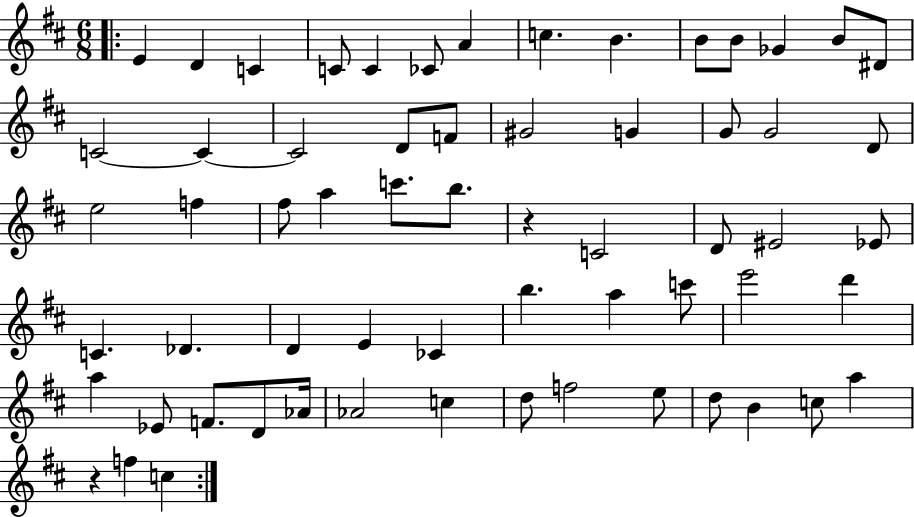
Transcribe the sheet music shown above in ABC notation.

X:1
T:
M:6/8
L:1/8
K:D
|: E2 D2 =C2 | =C =C2 _C A2 | =c3 B3 | B B _G2 B ^D |
=C4- =C2- | =C4 D =F | ^G4 =G2 | G G4 D |
e4 =f2 | f a2 =c'3/2 b3/2 | z2 =C4 | D ^E4 _E |
=C3 _D3 | D2 E2 _C2 | b3 a2 =c' | e'4 d'2 |
a2 _E =F3/2 D _A/2 | _A4 =c2 | d =f4 e | d B2 =c a2 |
z2 =f2 =c2 :|